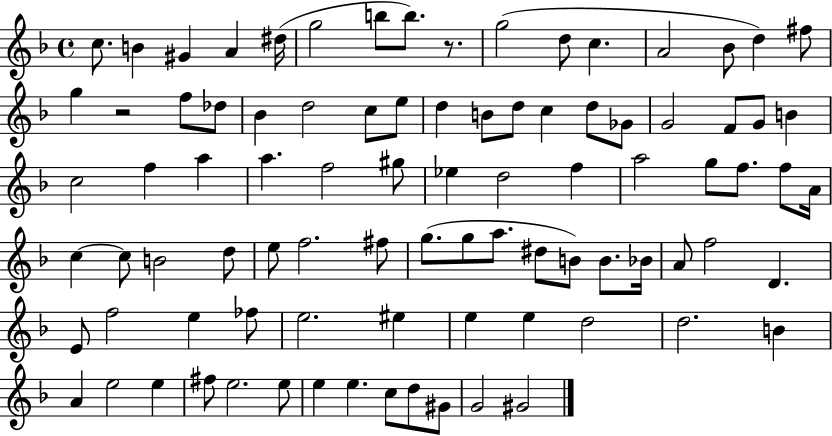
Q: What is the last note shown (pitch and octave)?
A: G#4